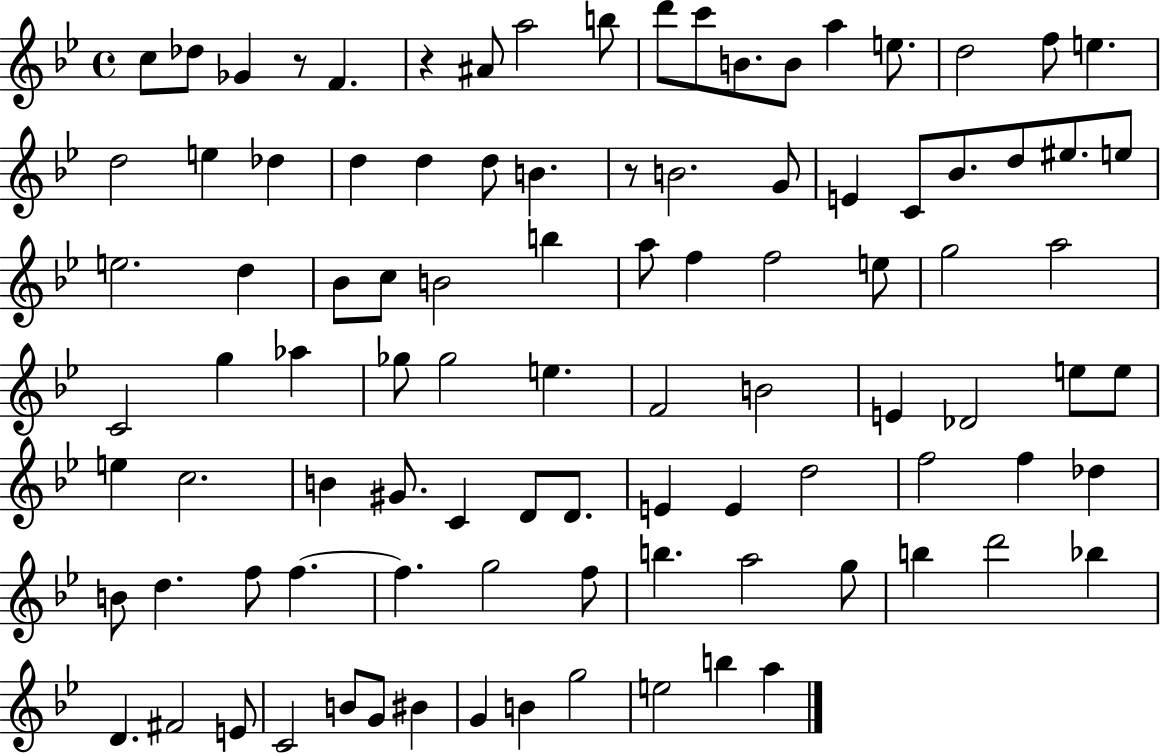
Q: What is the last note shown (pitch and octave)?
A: A5